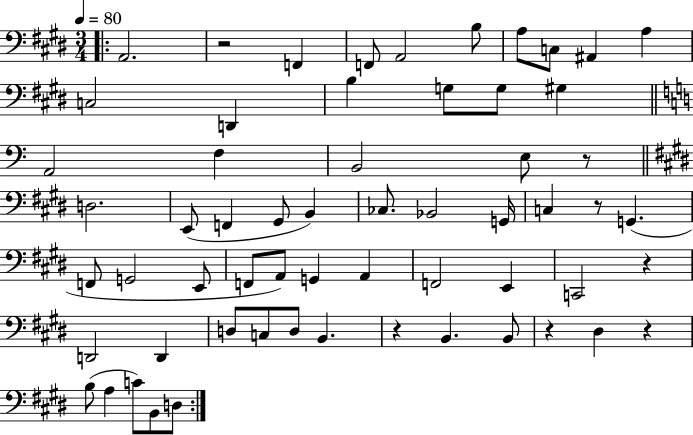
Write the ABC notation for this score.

X:1
T:
M:3/4
L:1/8
Q:1/4=80
K:E clef=bass
|: A,,6 | z4 =F,,2 | =F,, A,,4 B, | A, =C, ^A,,2 =A,2 |
=C,4 =D,,2 | B,2 =G, =G, ^G,2 ||
K:Am clef=bass
A,,4 F,2 | B,,4 E, z ||
K:E clef=bass
=D,6 | (E,, =F,,2 G,, B,,2) | _C,3/2 _B,,4 =G,,/2 | =C,2 z (=G,,3 |
=F,, =G,,4 E,, | =F,, A,,) =G,,2 A,,2 | =F,,4 E,,2 | =C,,4 z2 |
=D,,4 =D,,2 | =D, =C, =D, B,,3 | z2 B,,3 B,, | z2 D,2 z2 |
(B, A,2 =C) B,, =D, :|